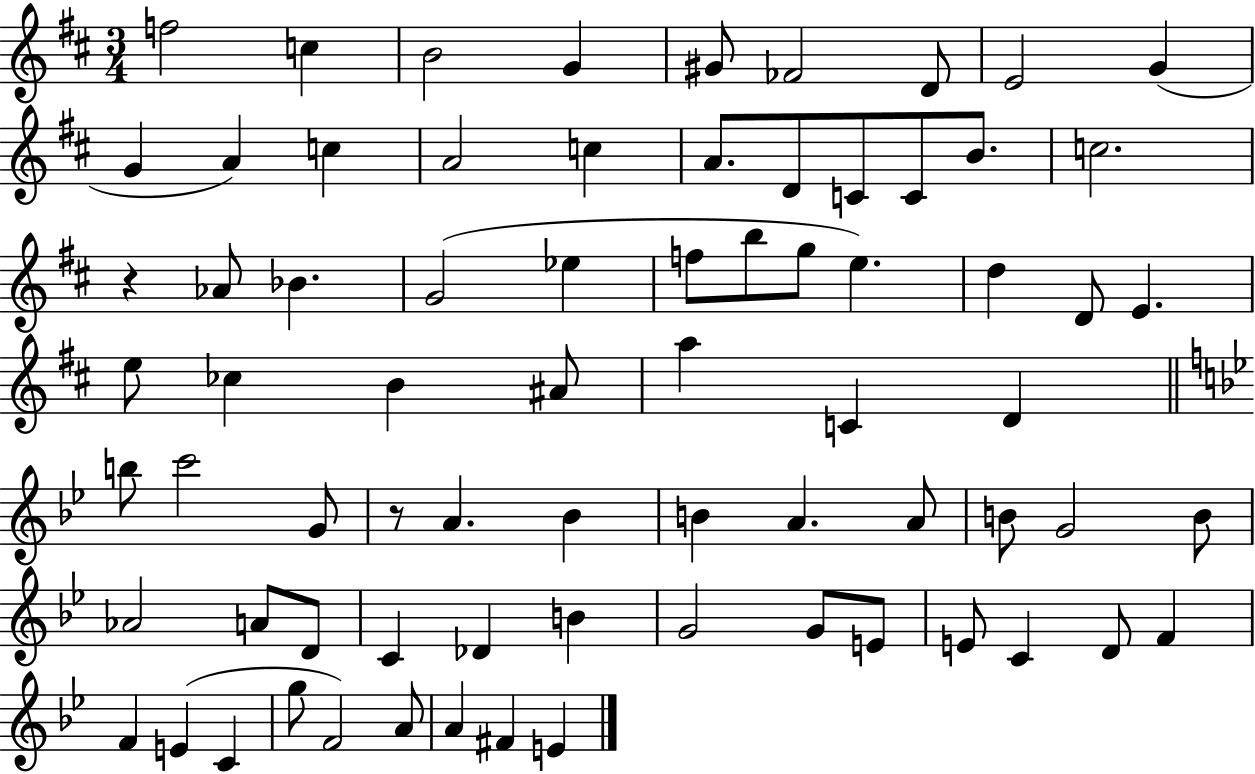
X:1
T:
M:3/4
L:1/8
K:D
=f4 =c2 | B4 G2 | ^G _F4 D | E4 (G2 |
G2 A2) =c2 | A4 =c2 | A3/2 D =C =C B3/2 | =c6 |
z2 _A _B3 | (G4 _e2 | =f b g e3) | d2 D E3 |
e _c2 B2 ^A | a2 =C2 D2 ||
K:Bb
=b c'4 G | z A3 B2 | =B2 A3 A | =B G4 =B |
_A4 =A D | C2 _D2 =B2 | G4 G =E | =E C2 D F2 |
F2 (=E2 C2 | g F4) A | A2 ^F2 =E2 |]